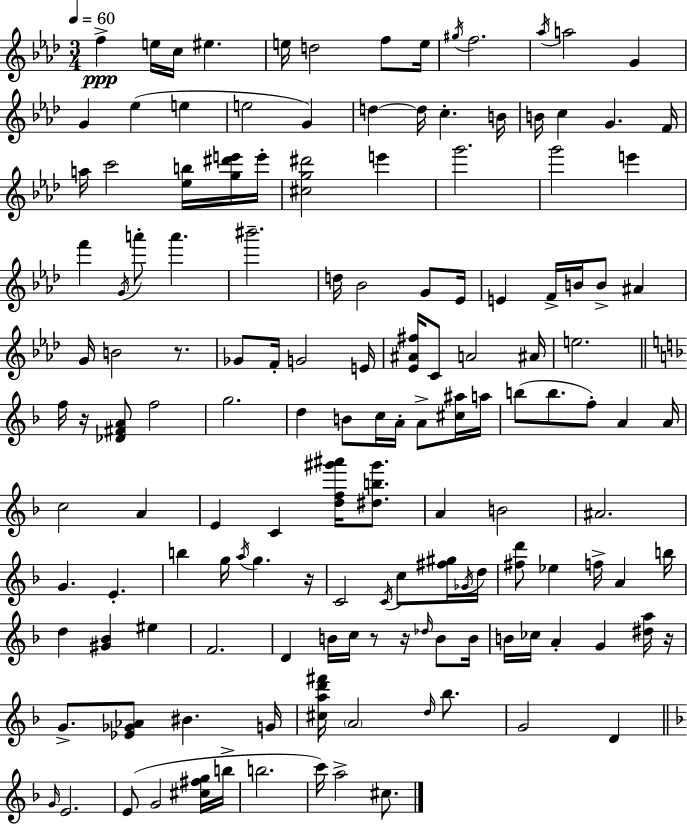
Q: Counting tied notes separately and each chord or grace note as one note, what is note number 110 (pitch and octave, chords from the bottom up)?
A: C5